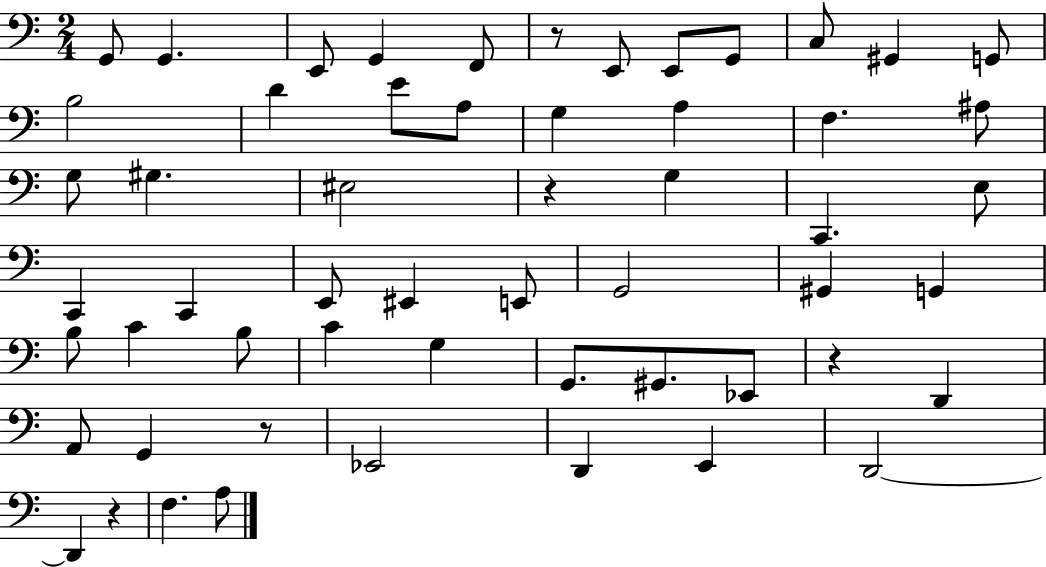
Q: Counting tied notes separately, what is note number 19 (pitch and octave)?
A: A#3